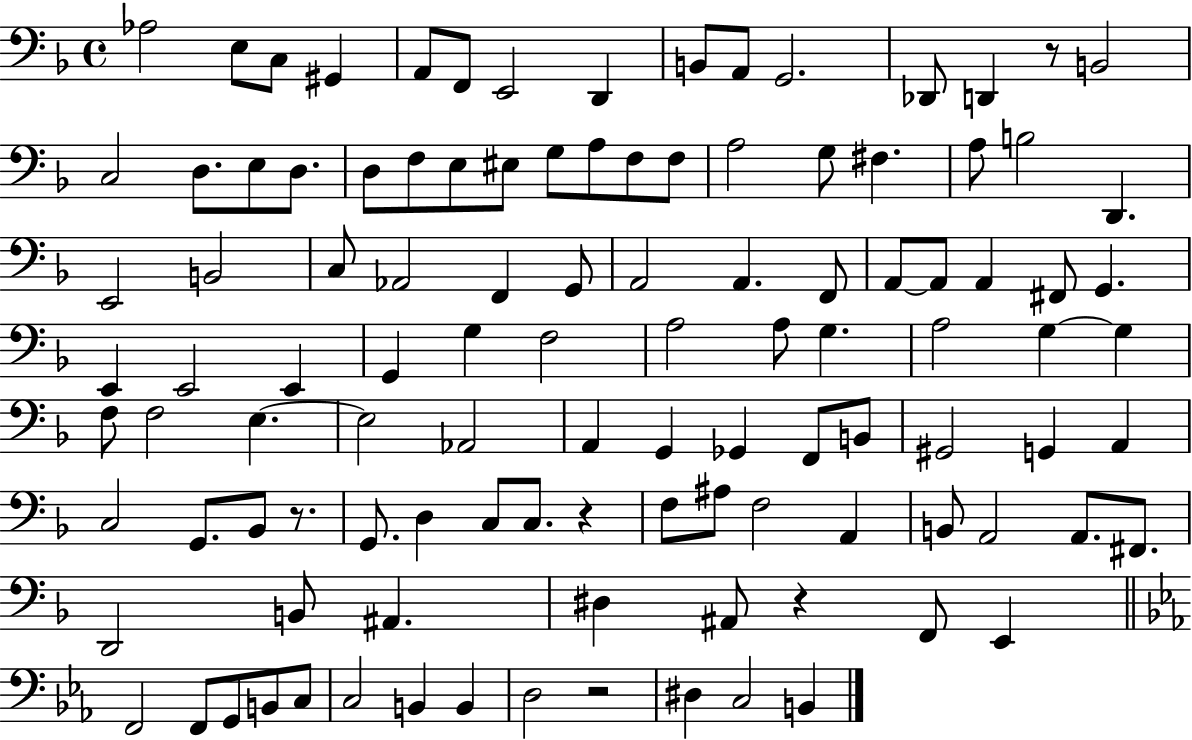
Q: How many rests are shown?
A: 5